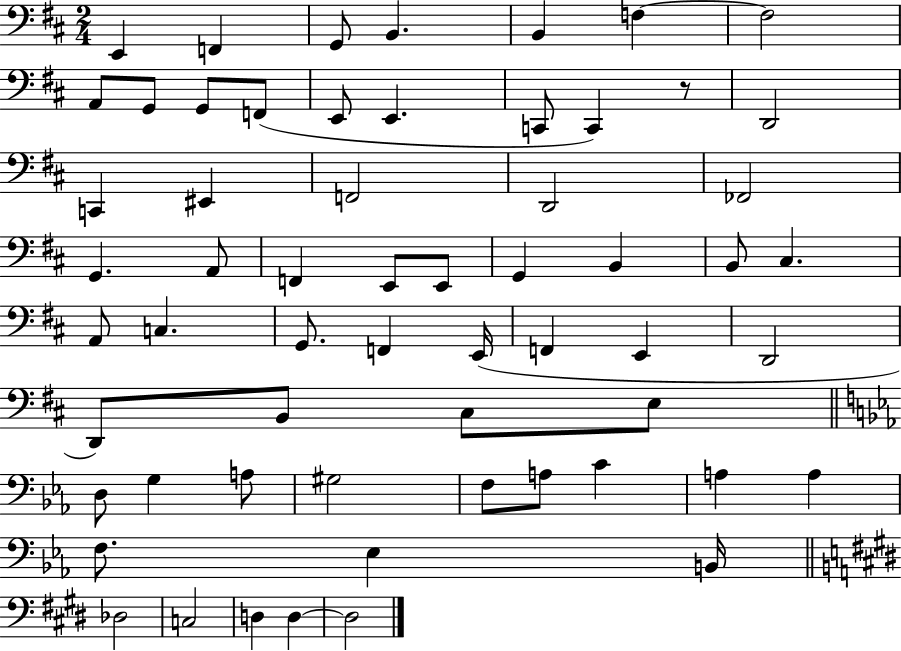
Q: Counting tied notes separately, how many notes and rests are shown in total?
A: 60